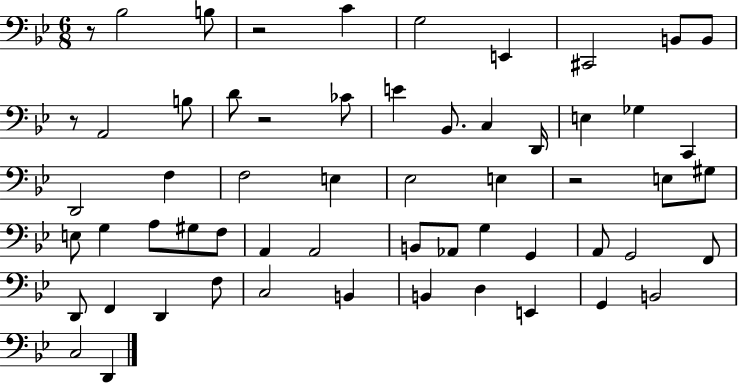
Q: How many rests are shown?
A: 5